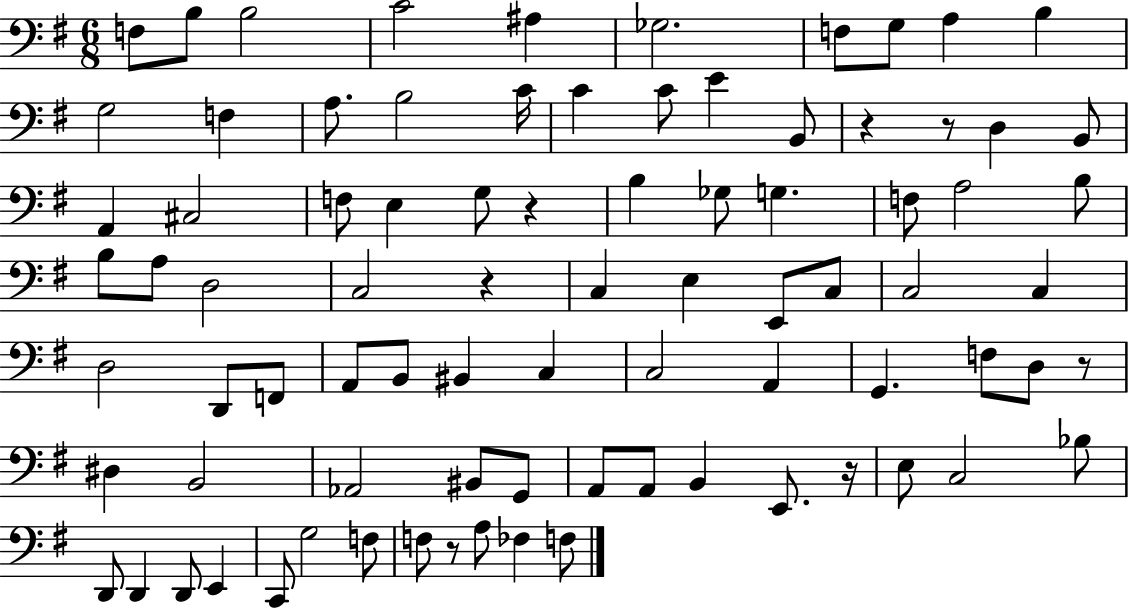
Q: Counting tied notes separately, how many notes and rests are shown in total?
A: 84